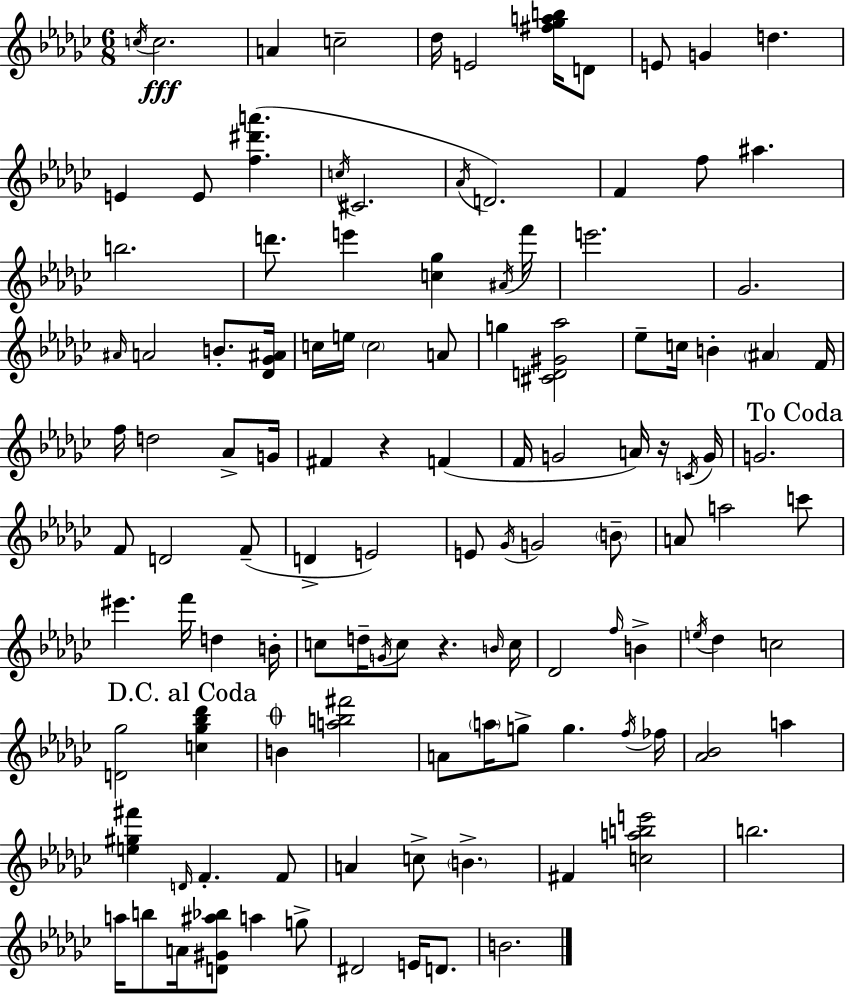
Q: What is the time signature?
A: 6/8